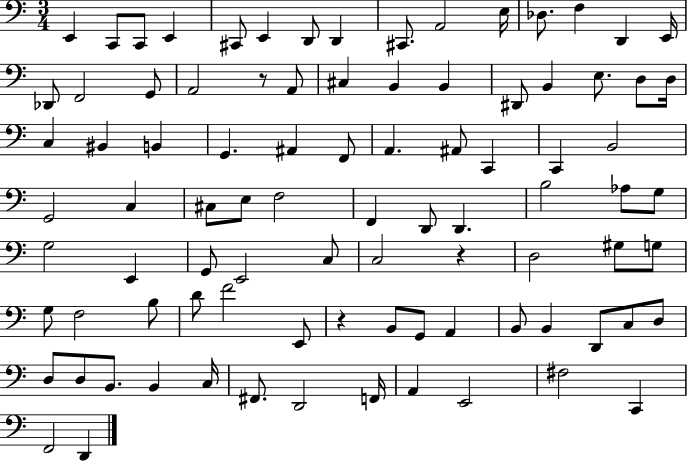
E2/q C2/e C2/e E2/q C#2/e E2/q D2/e D2/q C#2/e. A2/h E3/s Db3/e. F3/q D2/q E2/s Db2/e F2/h G2/e A2/h R/e A2/e C#3/q B2/q B2/q D#2/e B2/q E3/e. D3/e D3/s C3/q B#2/q B2/q G2/q. A#2/q F2/e A2/q. A#2/e C2/q C2/q B2/h G2/h C3/q C#3/e E3/e F3/h F2/q D2/e D2/q. B3/h Ab3/e G3/e G3/h E2/q G2/e E2/h C3/e C3/h R/q D3/h G#3/e G3/e G3/e F3/h B3/e D4/e F4/h E2/e R/q B2/e G2/e A2/q B2/e B2/q D2/e C3/e D3/e D3/e D3/e B2/e. B2/q C3/s F#2/e. D2/h F2/s A2/q E2/h F#3/h C2/q F2/h D2/q